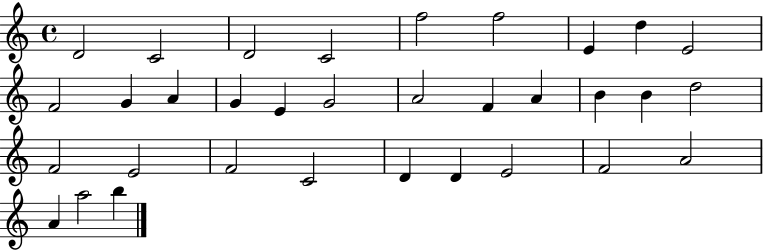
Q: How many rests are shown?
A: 0